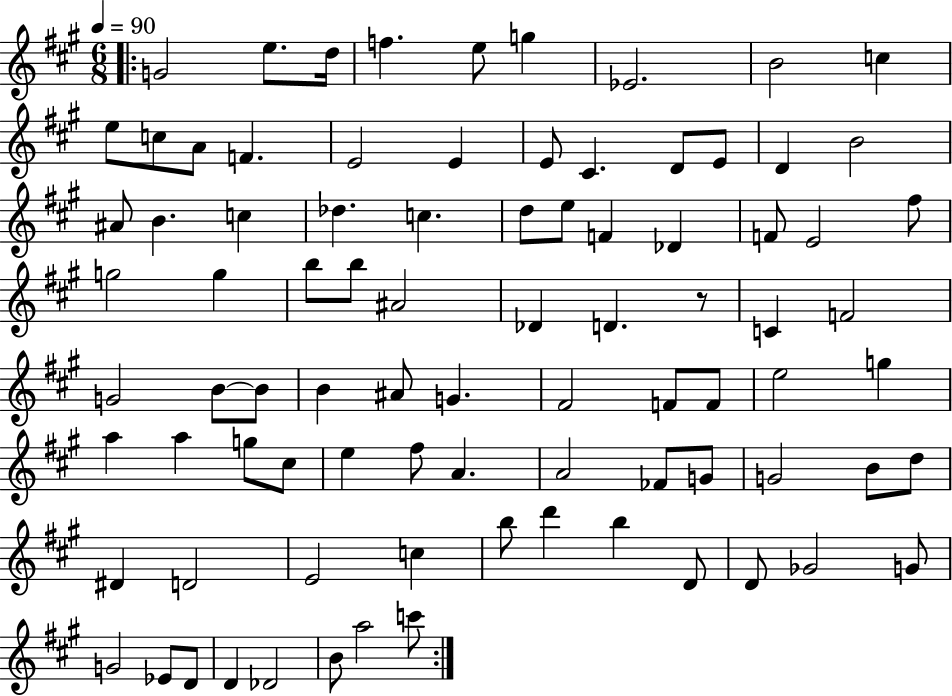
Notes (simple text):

G4/h E5/e. D5/s F5/q. E5/e G5/q Eb4/h. B4/h C5/q E5/e C5/e A4/e F4/q. E4/h E4/q E4/e C#4/q. D4/e E4/e D4/q B4/h A#4/e B4/q. C5/q Db5/q. C5/q. D5/e E5/e F4/q Db4/q F4/e E4/h F#5/e G5/h G5/q B5/e B5/e A#4/h Db4/q D4/q. R/e C4/q F4/h G4/h B4/e B4/e B4/q A#4/e G4/q. F#4/h F4/e F4/e E5/h G5/q A5/q A5/q G5/e C#5/e E5/q F#5/e A4/q. A4/h Fb4/e G4/e G4/h B4/e D5/e D#4/q D4/h E4/h C5/q B5/e D6/q B5/q D4/e D4/e Gb4/h G4/e G4/h Eb4/e D4/e D4/q Db4/h B4/e A5/h C6/e